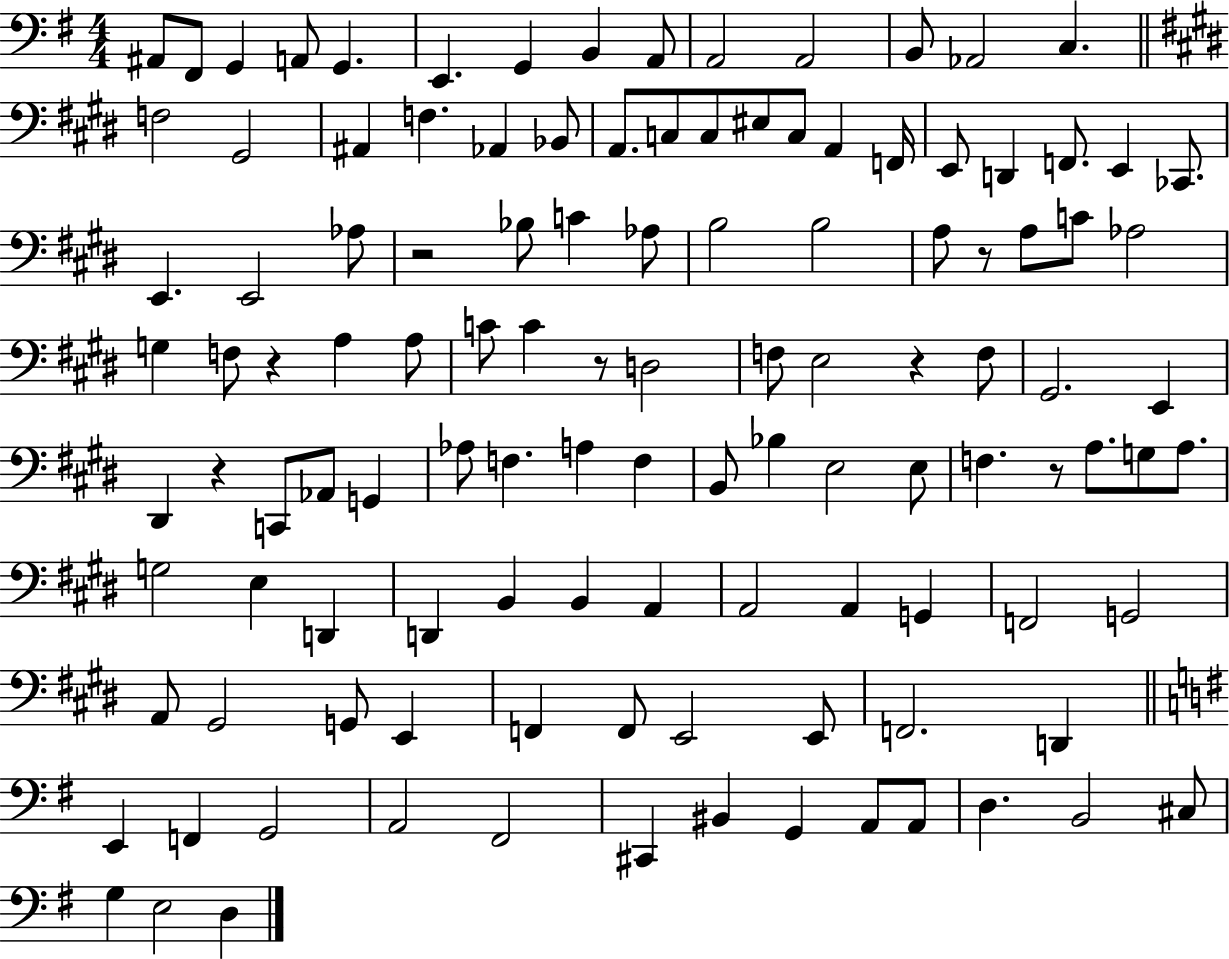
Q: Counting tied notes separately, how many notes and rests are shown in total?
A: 117